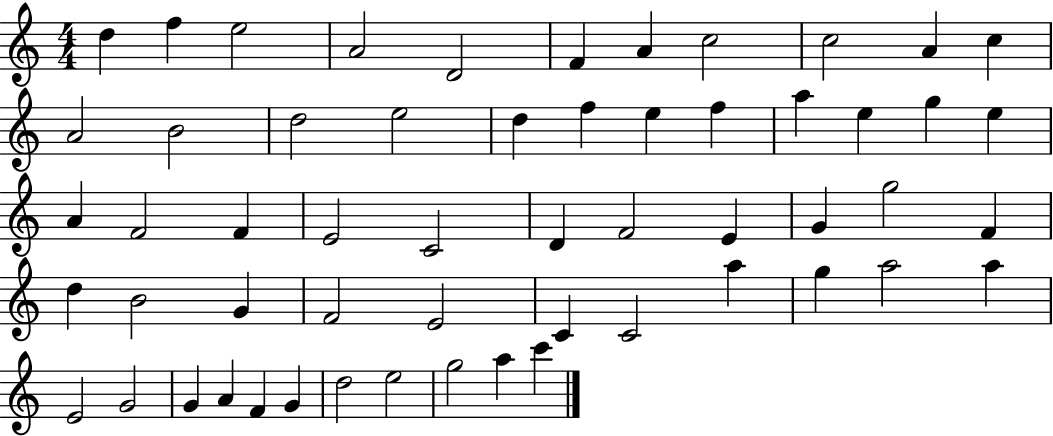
X:1
T:
M:4/4
L:1/8
K:C
d2 f2 e4 | A4 D4 | F2 A2 c4 | c4 A2 c2 |
A4 B4 | d4 e4 | d2 f2 e2 f2 | a2 e2 g2 e2 |
A2 F4 F2 | E4 C4 | D2 F4 E2 | G2 g4 F2 |
d2 B4 G2 | F4 E4 | C2 C4 a2 | g2 a4 a2 |
E4 G4 | G2 A2 F2 G2 | d4 e4 | g4 a2 c'2 |]